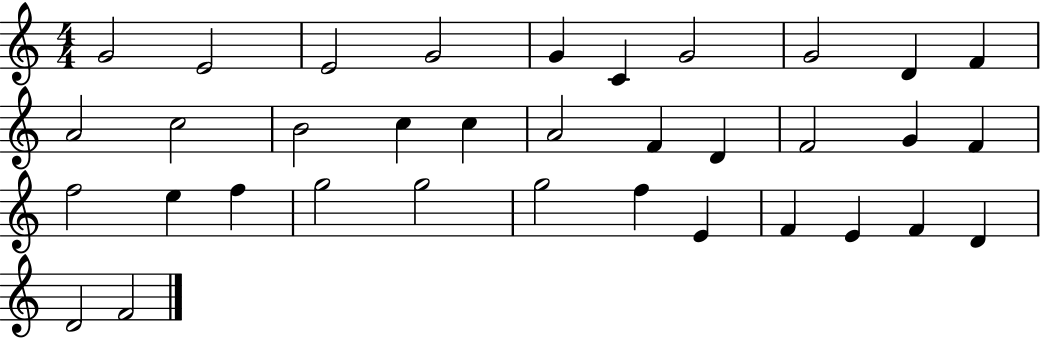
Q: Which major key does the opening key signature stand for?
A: C major